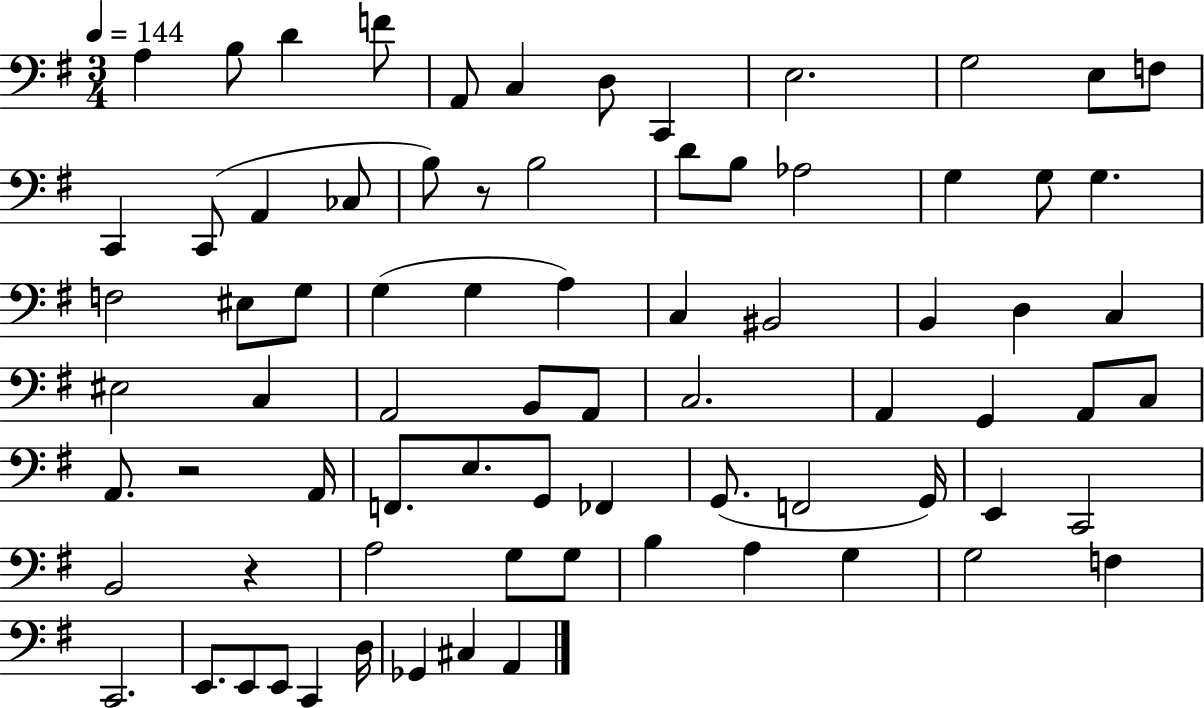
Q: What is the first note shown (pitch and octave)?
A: A3